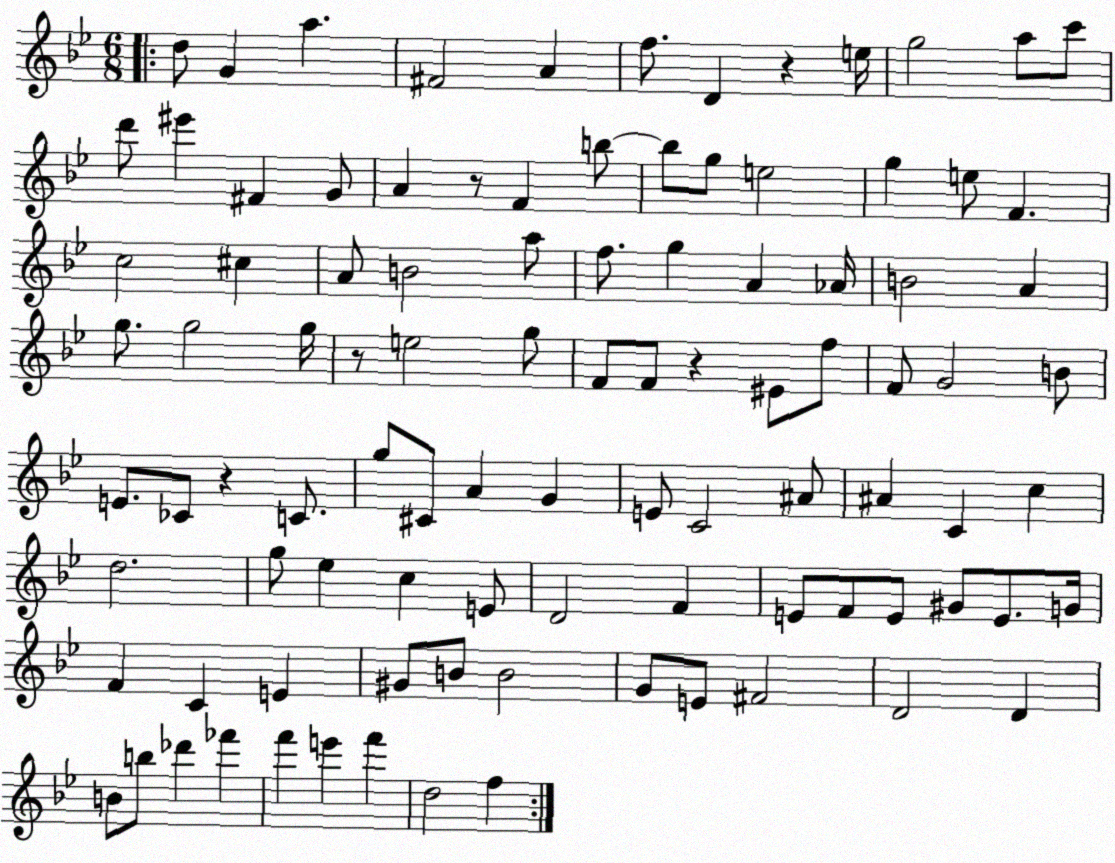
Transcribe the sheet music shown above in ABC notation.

X:1
T:
M:6/8
L:1/8
K:Bb
|: d G2 a3 | ^F4 A2 | f3/2 D2 z2 =e/2 | g4 a c' |
d' ^e'2 ^F2 G | A2 z F2 =b- | =b g =e4 | g2 =e F3 |
c4 ^c2 | A =B4 a | f3/2 g2 A2 _A/2 | =B4 A2 |
g3/2 g4 g/2 | z =e4 g | F F z2 ^E f | F G4 =B |
=E3/2 _C z2 =C3/2 | g ^C A2 G2 | =E C4 ^A | ^A2 C2 c2 |
d6 | g e2 c2 =E | D4 F2 | =E F =E ^G =E3/2 =G/2 |
F2 C2 =E2 | ^G =B =B4 | G =E ^F4 | D4 D2 |
=B =b _d'2 _f'2 | f'2 =e'2 f'2 | d4 f2 :|